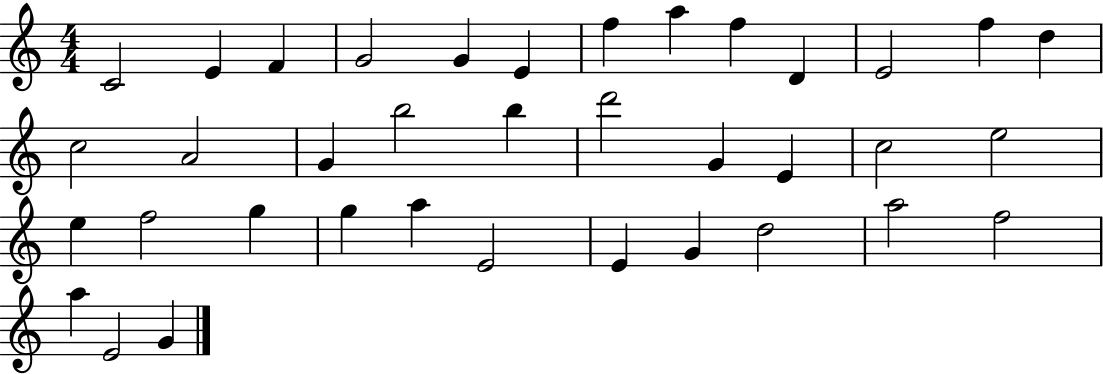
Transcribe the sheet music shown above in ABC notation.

X:1
T:
M:4/4
L:1/8
K:C
C4 E2 F2 | G4 G2 E2 | f2 a2 f2 D2 | E4 f2 d2 |
c4 A4 | G2 b4 b2 | d'4 G2 E2 | c4 e4 |
e2 f4 g2 | g2 a2 E4 | E2 G2 d4 | a4 f4 |
a2 E4 G2 |]